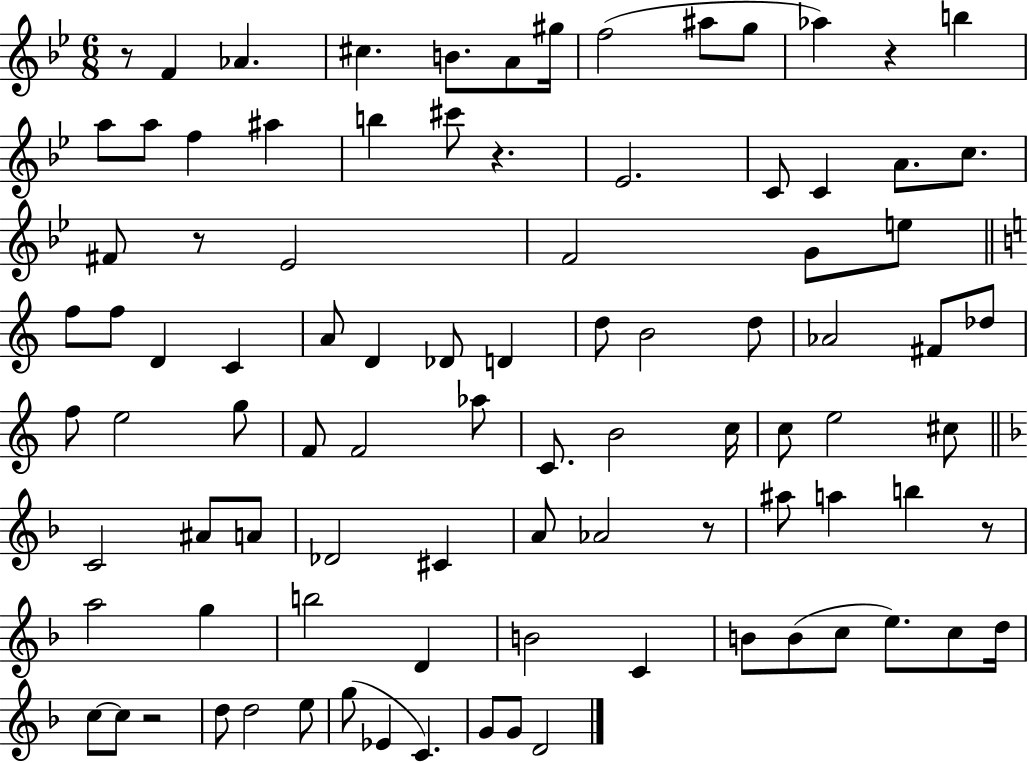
R/e F4/q Ab4/q. C#5/q. B4/e. A4/e G#5/s F5/h A#5/e G5/e Ab5/q R/q B5/q A5/e A5/e F5/q A#5/q B5/q C#6/e R/q. Eb4/h. C4/e C4/q A4/e. C5/e. F#4/e R/e Eb4/h F4/h G4/e E5/e F5/e F5/e D4/q C4/q A4/e D4/q Db4/e D4/q D5/e B4/h D5/e Ab4/h F#4/e Db5/e F5/e E5/h G5/e F4/e F4/h Ab5/e C4/e. B4/h C5/s C5/e E5/h C#5/e C4/h A#4/e A4/e Db4/h C#4/q A4/e Ab4/h R/e A#5/e A5/q B5/q R/e A5/h G5/q B5/h D4/q B4/h C4/q B4/e B4/e C5/e E5/e. C5/e D5/s C5/e C5/e R/h D5/e D5/h E5/e G5/e Eb4/q C4/q. G4/e G4/e D4/h